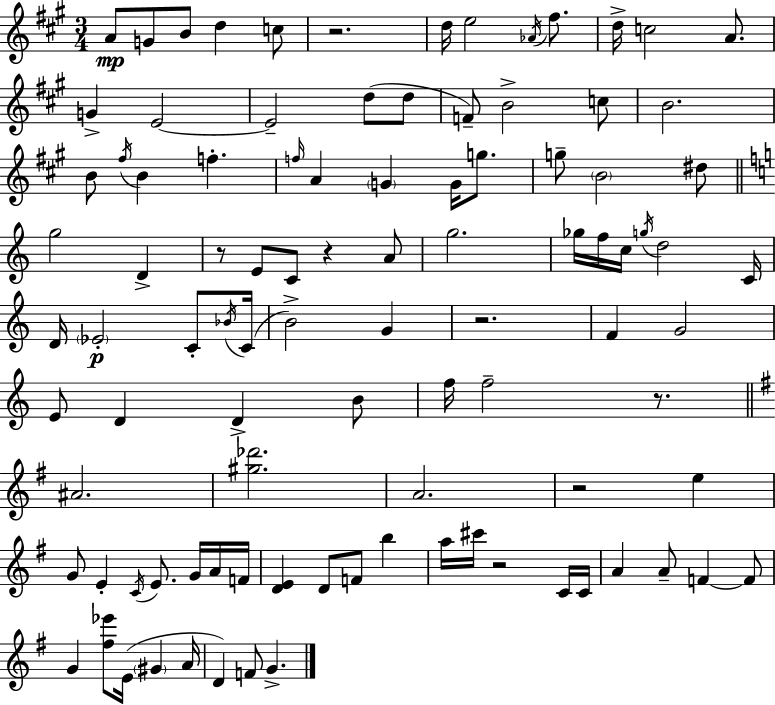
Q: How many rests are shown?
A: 7